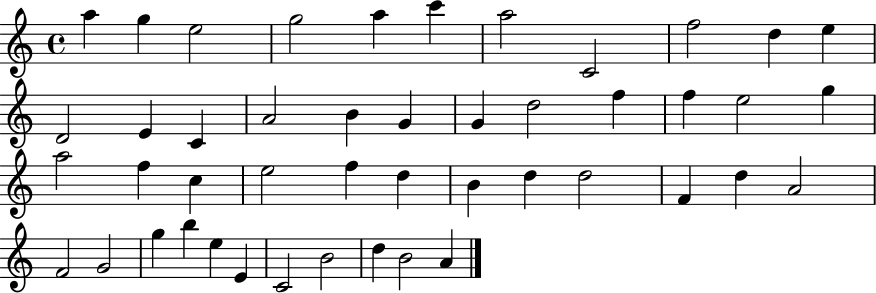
{
  \clef treble
  \time 4/4
  \defaultTimeSignature
  \key c \major
  a''4 g''4 e''2 | g''2 a''4 c'''4 | a''2 c'2 | f''2 d''4 e''4 | \break d'2 e'4 c'4 | a'2 b'4 g'4 | g'4 d''2 f''4 | f''4 e''2 g''4 | \break a''2 f''4 c''4 | e''2 f''4 d''4 | b'4 d''4 d''2 | f'4 d''4 a'2 | \break f'2 g'2 | g''4 b''4 e''4 e'4 | c'2 b'2 | d''4 b'2 a'4 | \break \bar "|."
}